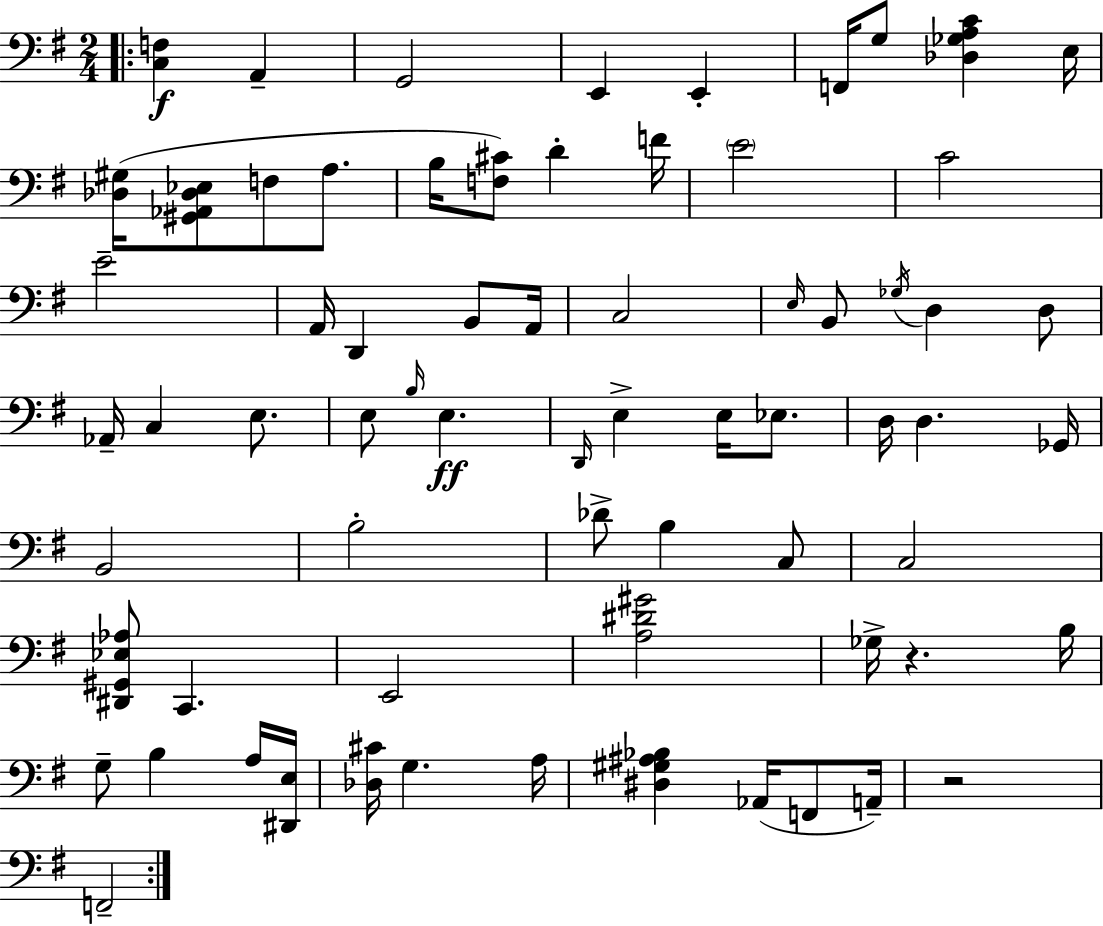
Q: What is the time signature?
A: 2/4